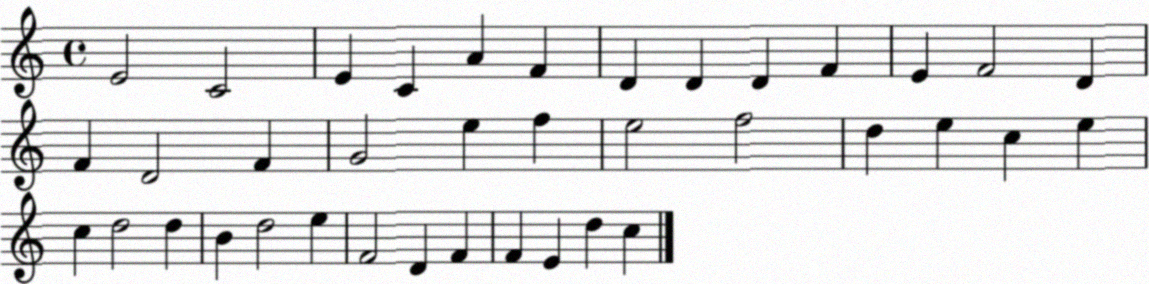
X:1
T:
M:C
L:1/8
K:C
E4 C4 | E2 C2 A2 F2 | D2 D2 D2 F2 | E2 F4 D2 |
F2 D4 F2 | G4 e2 f2 | e4 f4 | d2 e2 c2 e2 |
c2 d4 d2 | B2 d4 e2 | F4 D2 F2 | F2 E2 d2 c2 |]